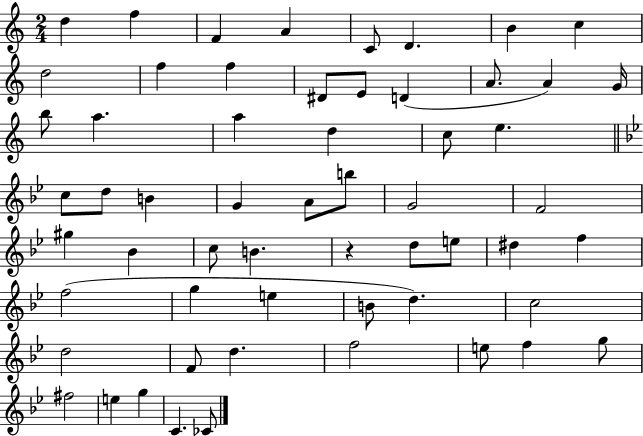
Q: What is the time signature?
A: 2/4